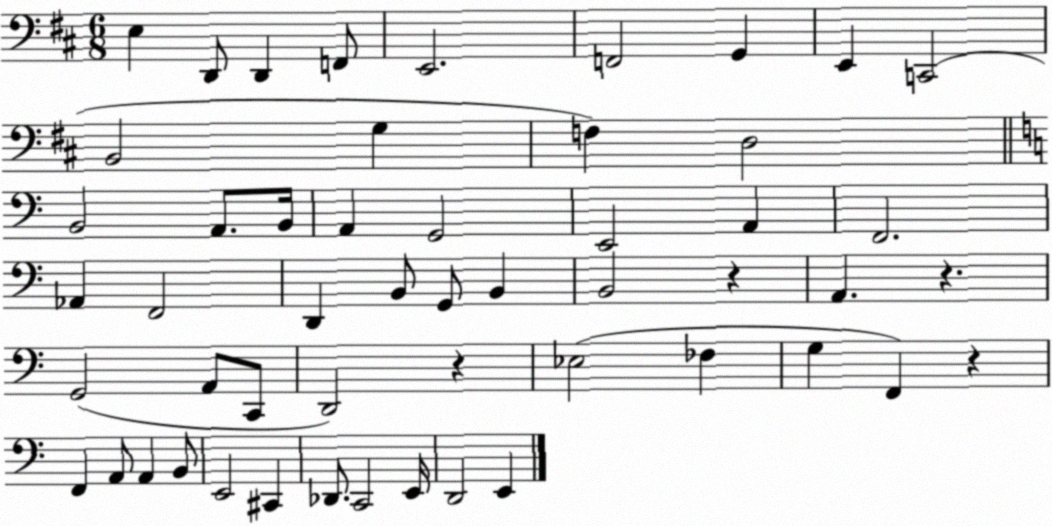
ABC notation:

X:1
T:
M:6/8
L:1/8
K:D clef=bass
E,2 D,, D,,2 =F,, | E,,6 | =F,,4 G,,2 | E,,2 (=C,,4 |
B,,4 G,2 | =F,2) D,4 ||
K:Am clef=bass
B,,4 A,,3/2 B,,/2 | A,,2 G,,4 | E,,4 A,,2 | F,,6 |
_A,,2 F,,4 | D,,2 B,, G,, B,,2 | B,,4 z2 | A,,3 z3 |
(G,,4 A,, C,, | D,,4) z2 | (_E,4 _F,2 | G,2 F,,2) z2 |
F,,2 A,, A,,2 B,, | E,,4 ^C,,2 | _D,,3/2 C,,4 E,,/2 | D,,4 E,,2 |]